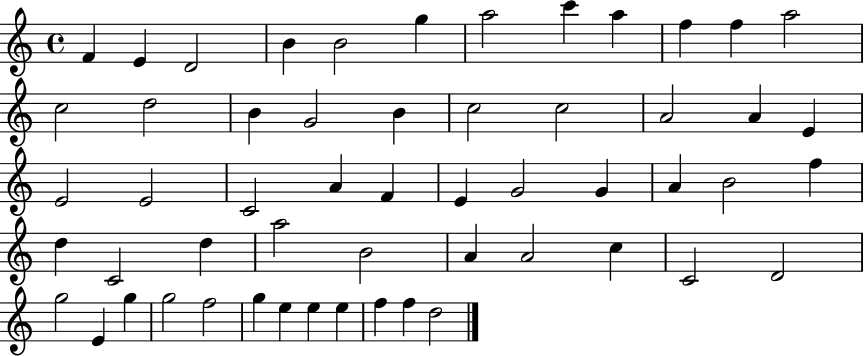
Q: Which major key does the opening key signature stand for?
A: C major